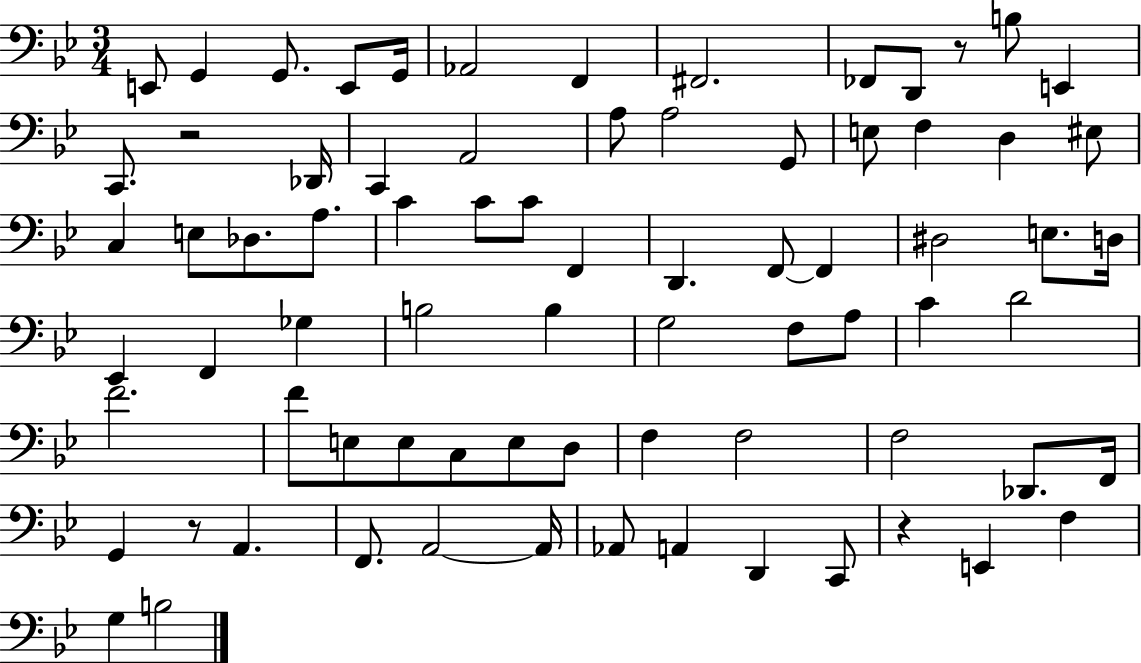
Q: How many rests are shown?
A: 4